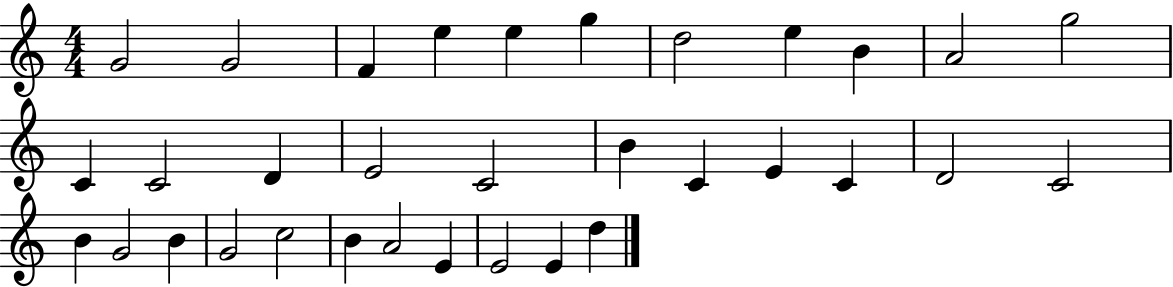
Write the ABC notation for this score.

X:1
T:
M:4/4
L:1/8
K:C
G4 G4 | F2 e2 e2 g2 | d4 e2 B2 | A4 g4 |
C2 C4 D2 | E4 C4 | B2 C2 E2 C2 | D4 C4 |
B2 G4 B2 | G4 c4 | B2 A4 E2 | E4 E2 d2 |]